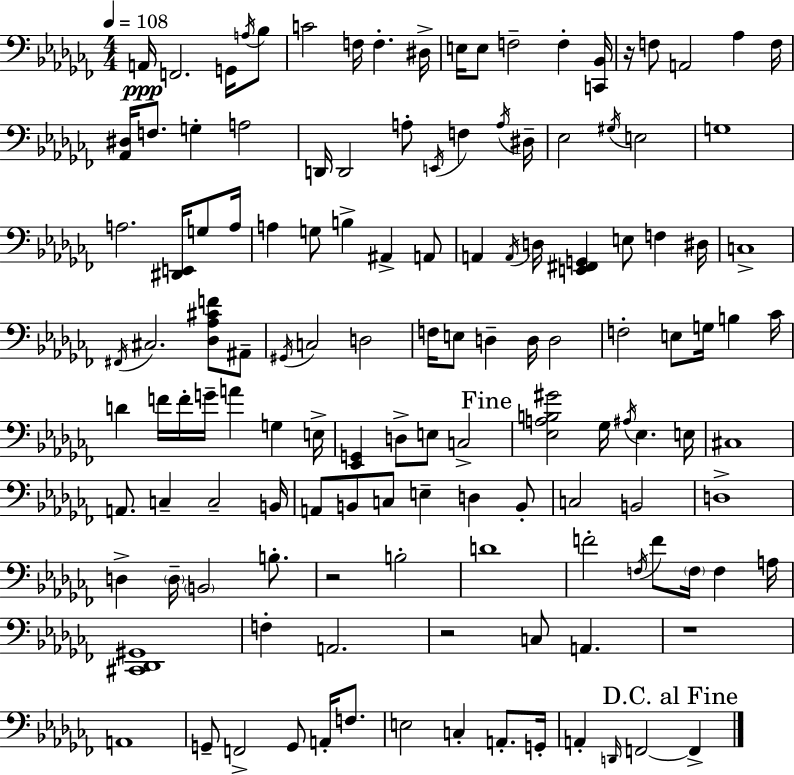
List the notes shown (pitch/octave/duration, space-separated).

A2/s F2/h. G2/s {A3/s} Bb3/e C4/h F3/s F3/q. D#3/s E3/s E3/e F3/h F3/q [C2,Bb2]/s R/s F3/e A2/h Ab3/q F3/s [Ab2,D#3]/s F3/e. G3/q A3/h D2/s D2/h A3/e {E2/s} F3/q {A3/s} D#3/s Eb3/h {G#3/s} E3/h G3/w A3/h. [D#2,E2]/s G3/e A3/s A3/q G3/e B3/q A#2/q A2/e A2/q {A2/s} D3/s [E2,F#2,G2]/q E3/e F3/q D#3/s C3/w {F#2/s} C#3/h. [Db3,Ab3,C#4,F4]/e A#2/e {G#2/s} C3/h D3/h F3/s E3/e D3/q D3/s D3/h F3/h E3/e G3/s B3/q Cb4/s D4/q F4/s F4/s G4/s A4/q G3/q E3/s [Eb2,G2]/q D3/e E3/e C3/h [Eb3,A3,B3,G#4]/h Gb3/s {A#3/s} Eb3/q. E3/s C#3/w A2/e. C3/q C3/h B2/s A2/e B2/e C3/e E3/q D3/q B2/e C3/h B2/h D3/w D3/q D3/s B2/h B3/e. R/h B3/h D4/w F4/h {F3/s} F4/e F3/s F3/q A3/s [C#2,Db2,G#2]/w F3/q A2/h. R/h C3/e A2/q. R/w A2/w G2/e F2/h G2/e A2/s F3/e. E3/h C3/q A2/e. G2/s A2/q {D2/s} F2/h F2/q